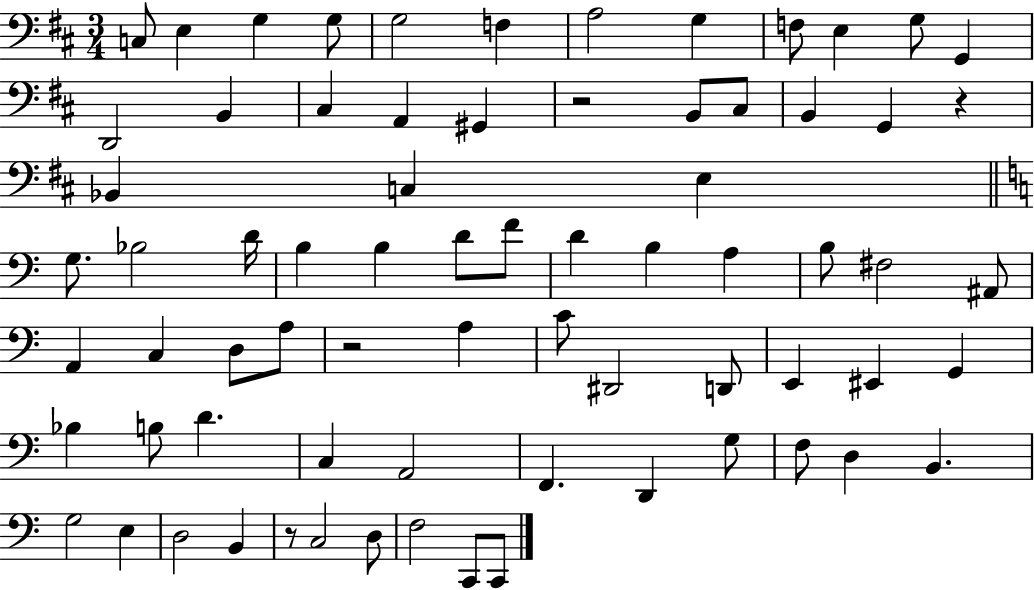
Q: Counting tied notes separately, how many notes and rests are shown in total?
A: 72